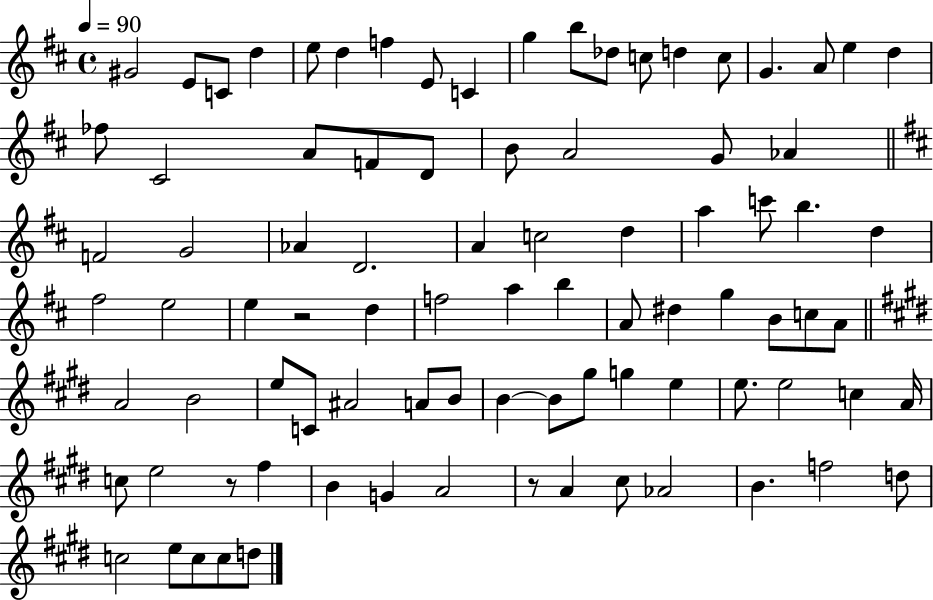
X:1
T:
M:C
L:1/8
Q:1/4=90
K:D
^G4 E =C d2 | e d2 =f2 E =C2 | g2 b _d =c =d2 =c | G3 A e2 d2 |
_f C4 A =F D | B A4 G _A2 ||
K:Bm
=F4 G4 | _A2 D6 | A2 =c4 d2 | a2 =c' b3 d2 |
f4 e4 | e2 z4 d2 | =f4 a2 b2 | A ^d2 g2 B =c A ||
K:E
A4 B4 | e =C ^A4 =A B | B2- B g =g2 e2 | e3/2 e4 =c2 A/2 |
=c e4 z f2 | B2 =G2 A4 | z A2 c _A4 | B3 =f4 =d |
=c4 e =c =c =d |]